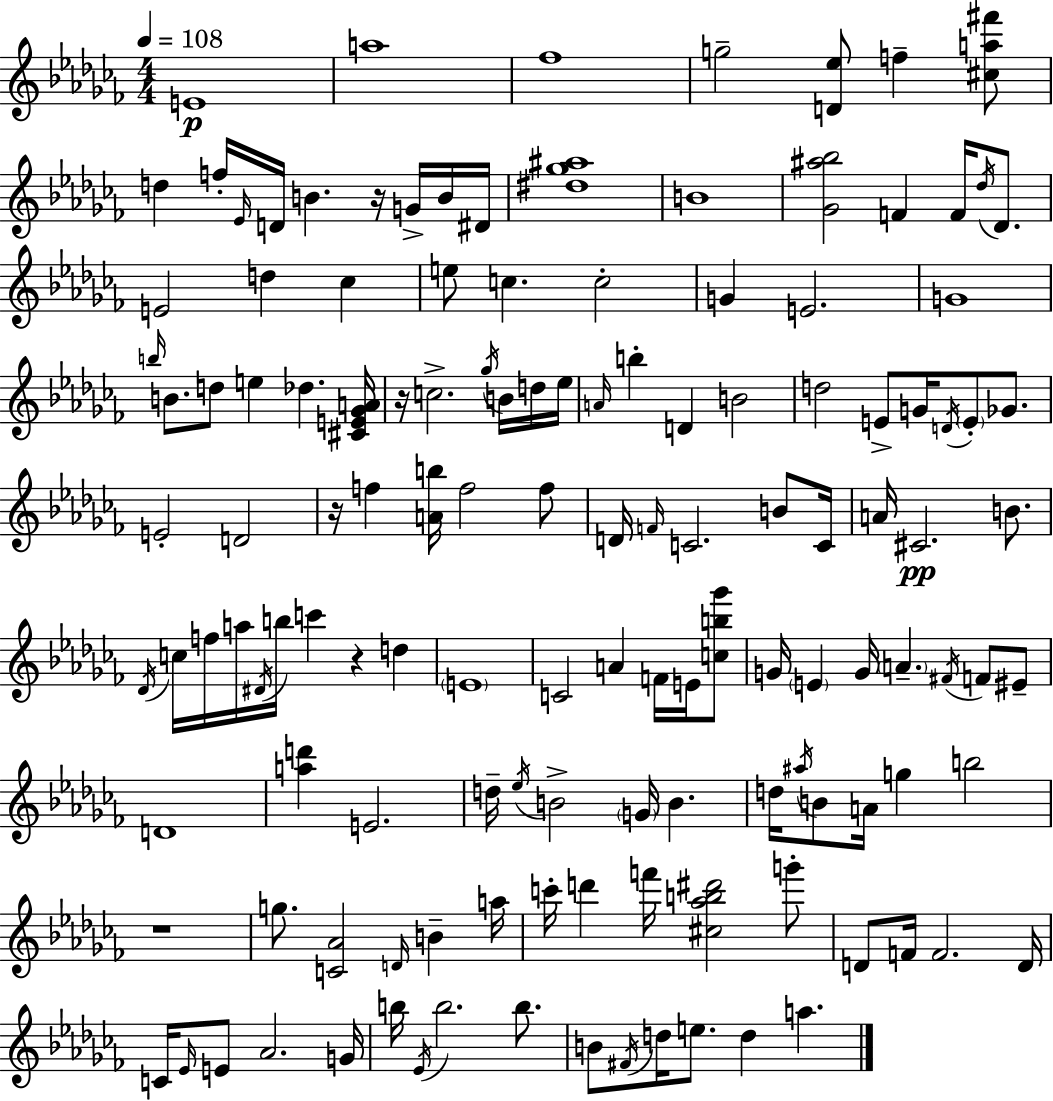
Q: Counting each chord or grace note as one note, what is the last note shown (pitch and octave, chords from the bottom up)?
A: A5